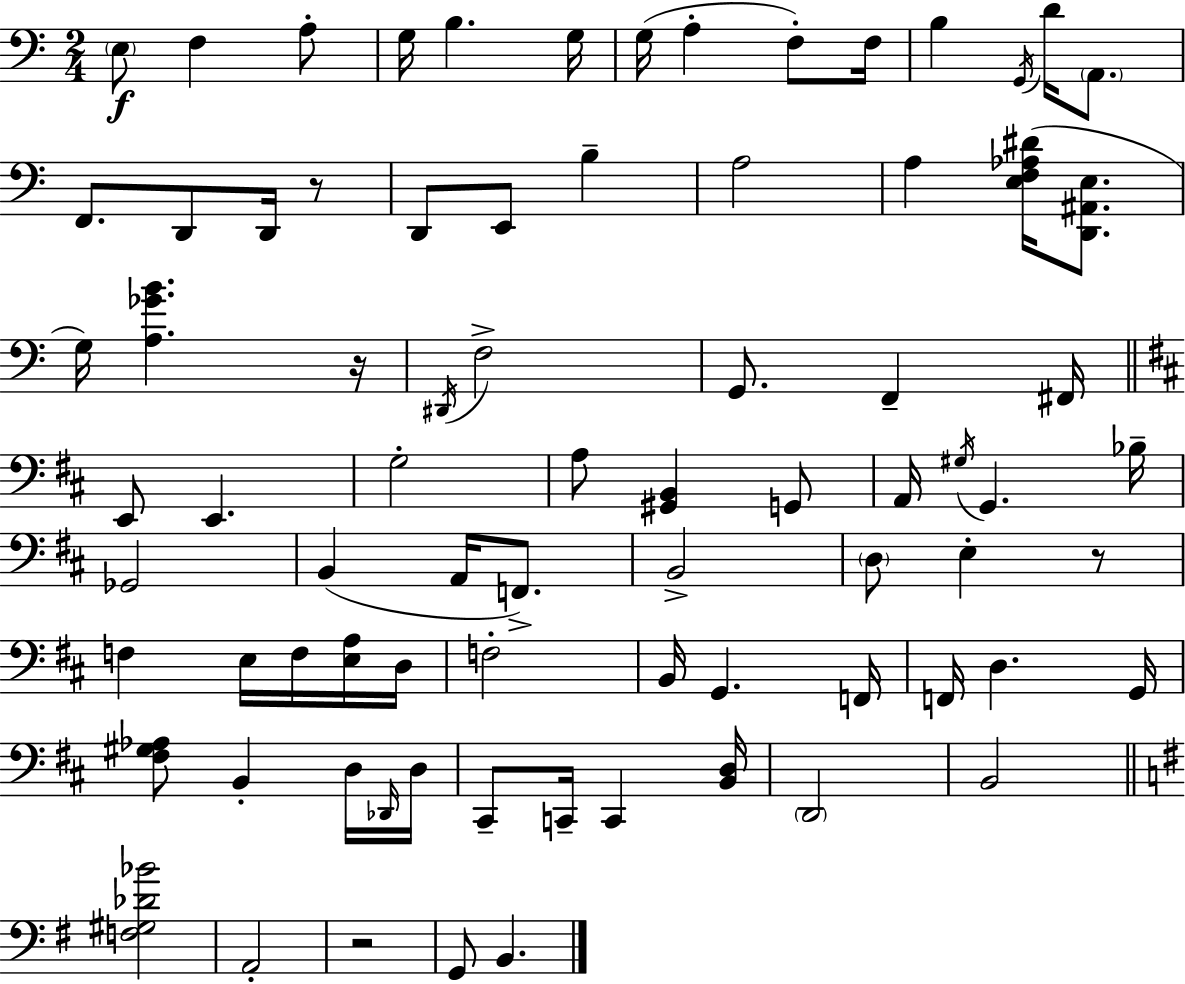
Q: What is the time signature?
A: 2/4